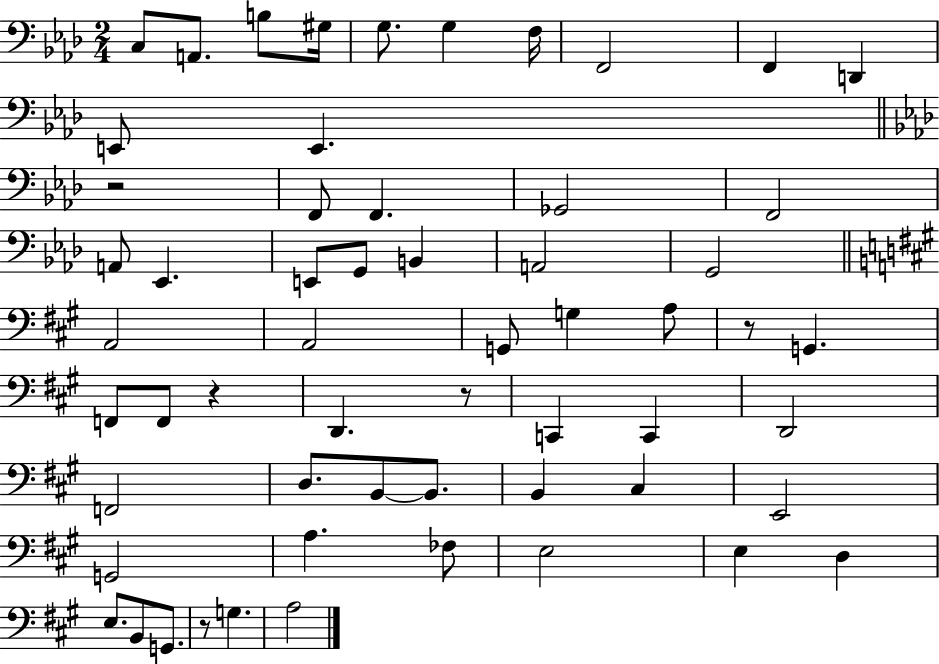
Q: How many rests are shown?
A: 5